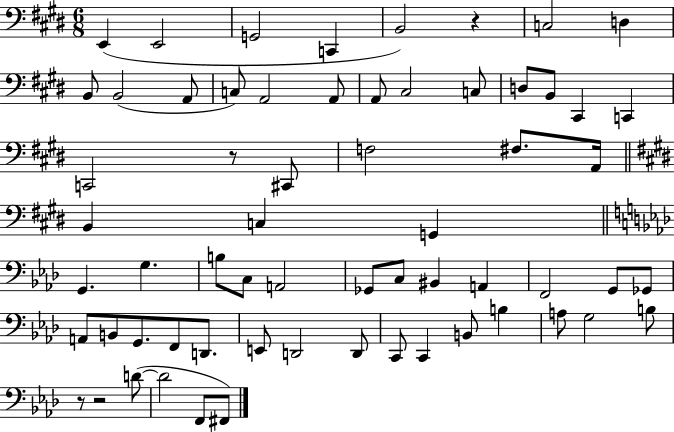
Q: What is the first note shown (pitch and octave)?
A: E2